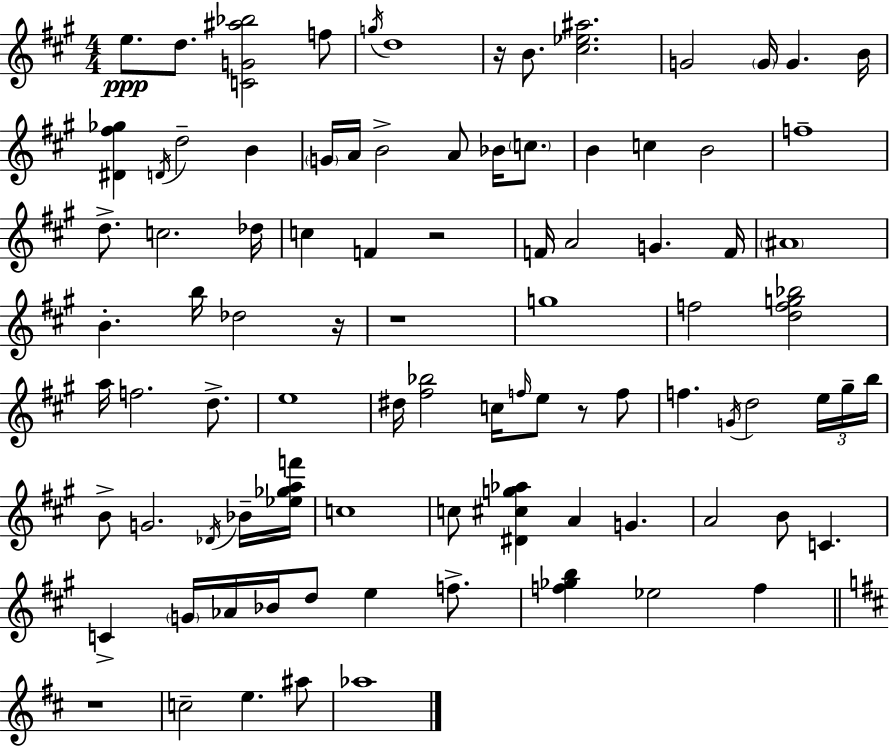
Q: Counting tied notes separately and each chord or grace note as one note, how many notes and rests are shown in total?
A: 91